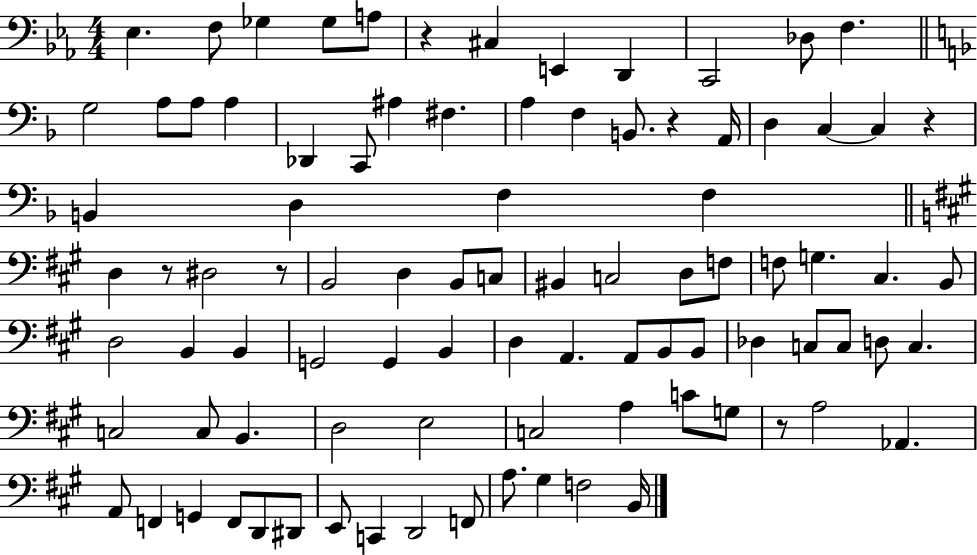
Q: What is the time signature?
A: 4/4